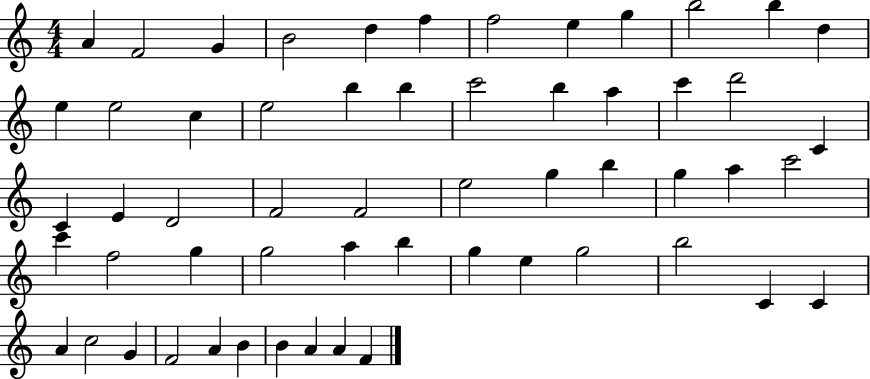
A4/q F4/h G4/q B4/h D5/q F5/q F5/h E5/q G5/q B5/h B5/q D5/q E5/q E5/h C5/q E5/h B5/q B5/q C6/h B5/q A5/q C6/q D6/h C4/q C4/q E4/q D4/h F4/h F4/h E5/h G5/q B5/q G5/q A5/q C6/h C6/q F5/h G5/q G5/h A5/q B5/q G5/q E5/q G5/h B5/h C4/q C4/q A4/q C5/h G4/q F4/h A4/q B4/q B4/q A4/q A4/q F4/q